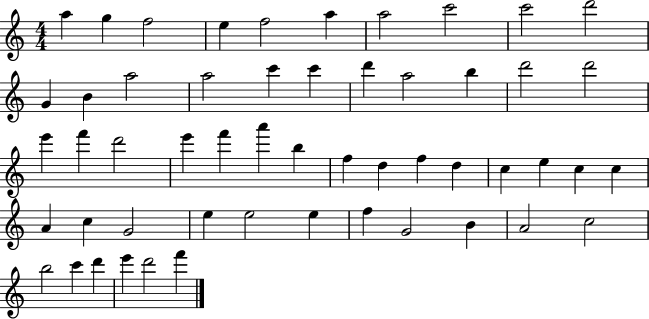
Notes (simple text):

A5/q G5/q F5/h E5/q F5/h A5/q A5/h C6/h C6/h D6/h G4/q B4/q A5/h A5/h C6/q C6/q D6/q A5/h B5/q D6/h D6/h E6/q F6/q D6/h E6/q F6/q A6/q B5/q F5/q D5/q F5/q D5/q C5/q E5/q C5/q C5/q A4/q C5/q G4/h E5/q E5/h E5/q F5/q G4/h B4/q A4/h C5/h B5/h C6/q D6/q E6/q D6/h F6/q